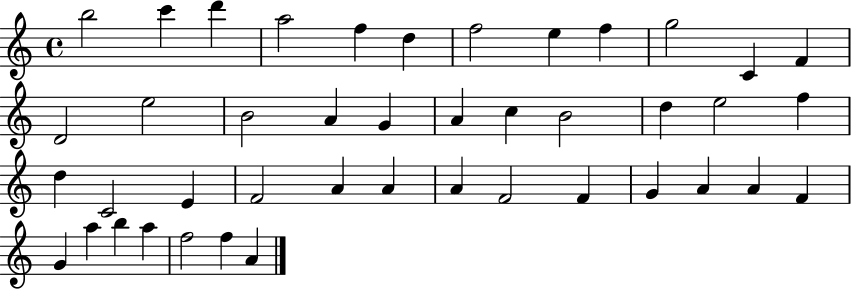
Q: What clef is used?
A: treble